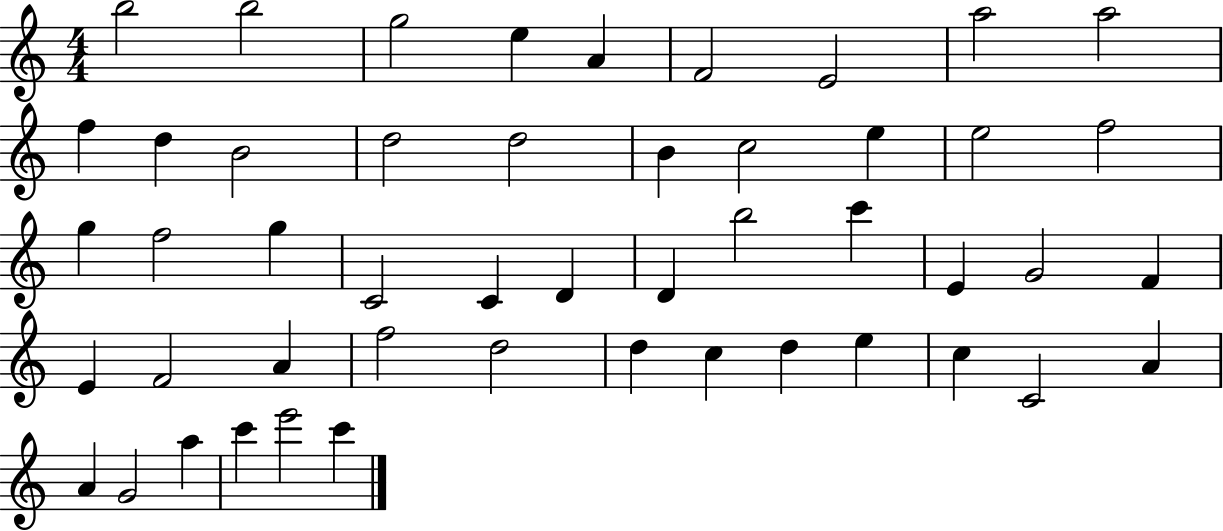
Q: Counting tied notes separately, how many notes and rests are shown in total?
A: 49